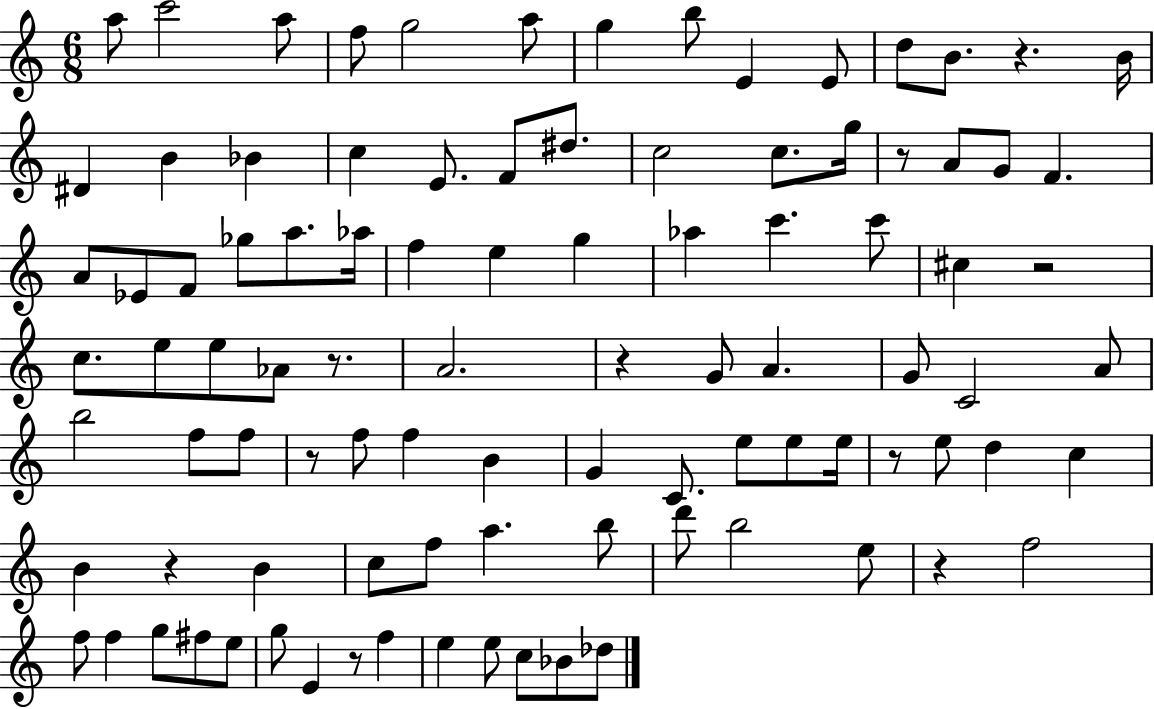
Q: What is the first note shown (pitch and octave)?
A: A5